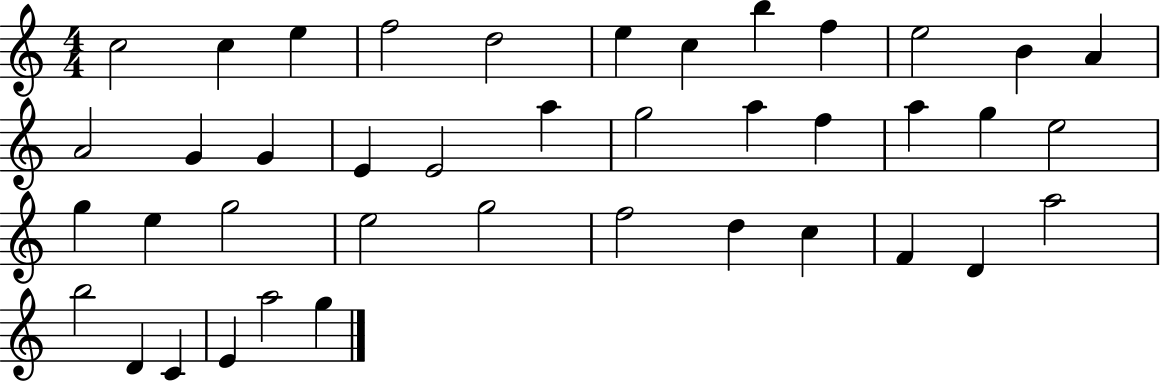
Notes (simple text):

C5/h C5/q E5/q F5/h D5/h E5/q C5/q B5/q F5/q E5/h B4/q A4/q A4/h G4/q G4/q E4/q E4/h A5/q G5/h A5/q F5/q A5/q G5/q E5/h G5/q E5/q G5/h E5/h G5/h F5/h D5/q C5/q F4/q D4/q A5/h B5/h D4/q C4/q E4/q A5/h G5/q